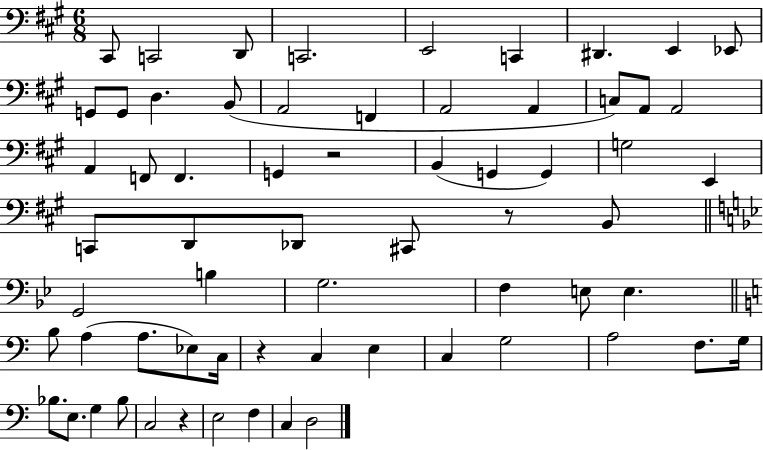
{
  \clef bass
  \numericTimeSignature
  \time 6/8
  \key a \major
  cis,8 c,2 d,8 | c,2. | e,2 c,4 | dis,4. e,4 ees,8 | \break g,8 g,8 d4. b,8( | a,2 f,4 | a,2 a,4 | c8) a,8 a,2 | \break a,4 f,8 f,4. | g,4 r2 | b,4( g,4 g,4) | g2 e,4 | \break c,8 d,8 des,8 cis,8 r8 b,8 | \bar "||" \break \key bes \major g,2 b4 | g2. | f4 e8 e4. | \bar "||" \break \key a \minor b8 a4( a8. ees8) c16 | r4 c4 e4 | c4 g2 | a2 f8. g16 | \break bes8. e8. g4 bes8 | c2 r4 | e2 f4 | c4 d2 | \break \bar "|."
}